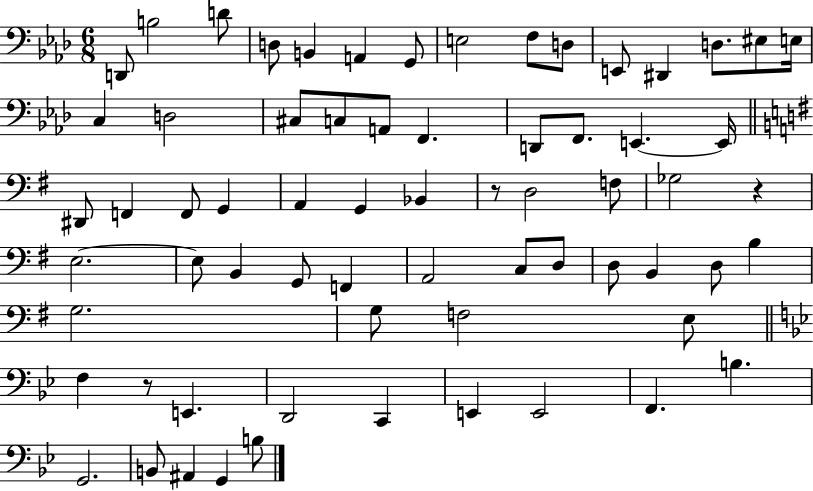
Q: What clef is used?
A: bass